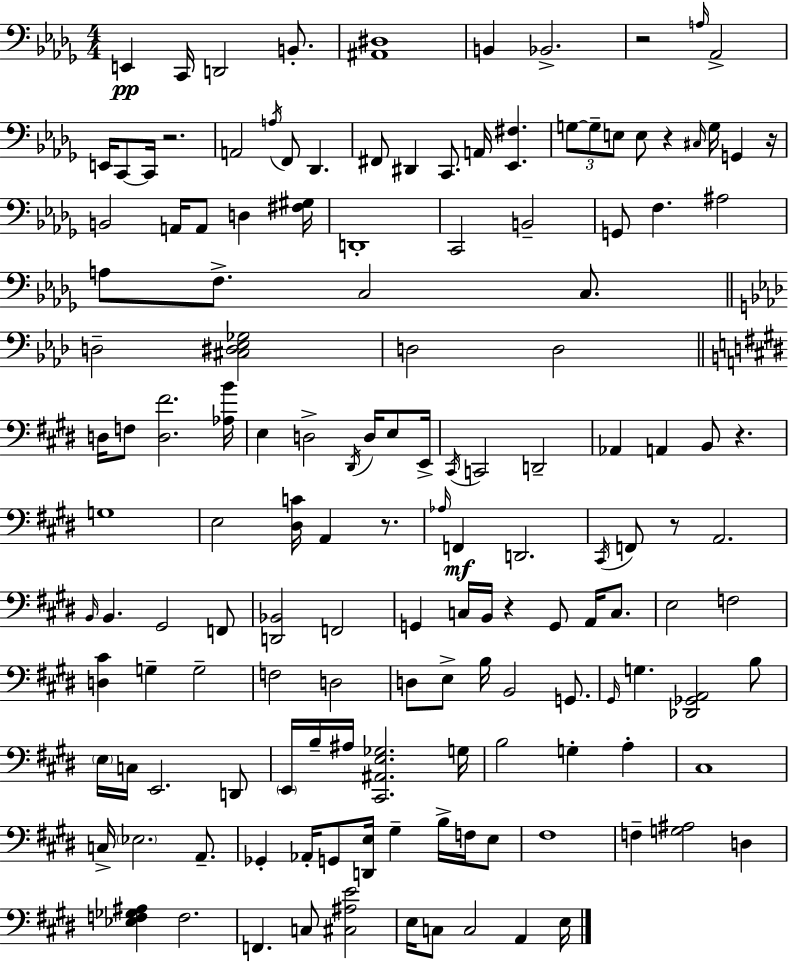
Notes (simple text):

E2/q C2/s D2/h B2/e. [A#2,D#3]/w B2/q Bb2/h. R/h {A3/s} Ab2/h E2/s C2/e C2/s R/h. A2/h {A3/s} F2/e Db2/q. F#2/e D#2/q C2/e. A2/s [Eb2,F#3]/q. 3(G3/e G3/e E3/e) E3/e R/q {C#3/s} G3/s G2/q R/s B2/h A2/s A2/e D3/q [F#3,G#3]/s D2/w C2/h B2/h G2/e F3/q. A#3/h A3/e F3/e. C3/h C3/e. D3/h [C#3,D#3,Eb3,Gb3]/h D3/h D3/h D3/s F3/e [D3,F#4]/h. [Ab3,B4]/s E3/q D3/h {D#2/s} D3/s E3/e E2/s {C#2/s} C2/h D2/h Ab2/q A2/q B2/e R/q. G3/w E3/h [D#3,C4]/s A2/q R/e. {Ab3/s} F2/q D2/h. {C#2/s} F2/e R/e A2/h. {B2/s} B2/q. G#2/h F2/e [D2,Bb2]/h F2/h G2/q C3/s B2/s R/q G2/e A2/s C3/e. E3/h F3/h [D3,C#4]/q G3/q G3/h F3/h D3/h D3/e E3/e B3/s B2/h G2/e. {G#2/s} G3/q. [Db2,Gb2,A2]/h B3/e E3/s C3/s E2/h. D2/e E2/s B3/s A#3/s [C#2,A#2,E3,Gb3]/h. G3/s B3/h G3/q A3/q C#3/w C3/s Eb3/h. A2/e. Gb2/q Ab2/s G2/e [D2,E3]/s G#3/q B3/s F3/s E3/e F#3/w F3/q [G3,A#3]/h D3/q [Eb3,F3,Gb3,A#3]/q F3/h. F2/q. C3/e [C#3,A#3,E4]/h E3/s C3/e C3/h A2/q E3/s